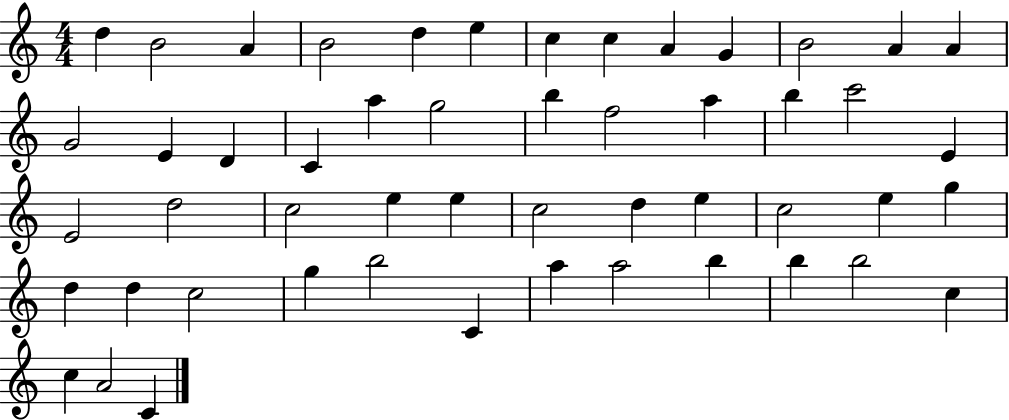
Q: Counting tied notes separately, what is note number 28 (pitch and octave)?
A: C5